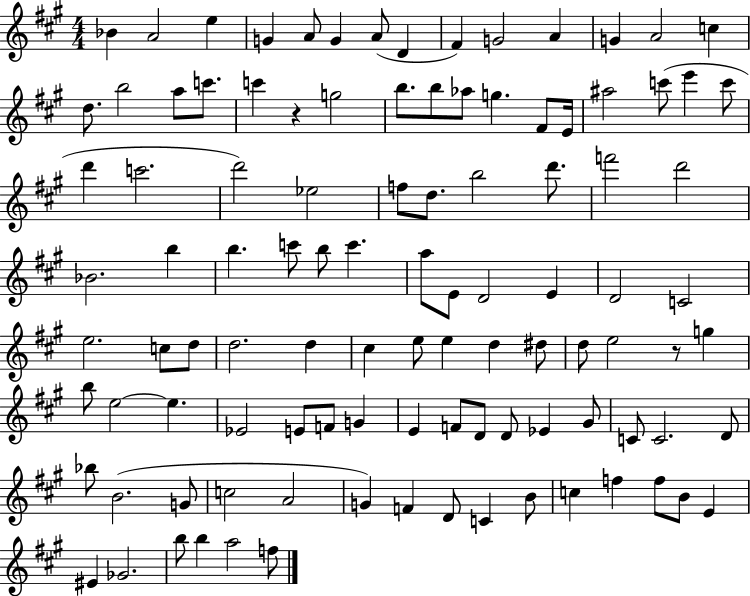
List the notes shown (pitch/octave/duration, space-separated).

Bb4/q A4/h E5/q G4/q A4/e G4/q A4/e D4/q F#4/q G4/h A4/q G4/q A4/h C5/q D5/e. B5/h A5/e C6/e. C6/q R/q G5/h B5/e. B5/e Ab5/e G5/q. F#4/e E4/s A#5/h C6/e E6/q C6/e D6/q C6/h. D6/h Eb5/h F5/e D5/e. B5/h D6/e. F6/h D6/h Bb4/h. B5/q B5/q. C6/e B5/e C6/q. A5/e E4/e D4/h E4/q D4/h C4/h E5/h. C5/e D5/e D5/h. D5/q C#5/q E5/e E5/q D5/q D#5/e D5/e E5/h R/e G5/q B5/e E5/h E5/q. Eb4/h E4/e F4/e G4/q E4/q F4/e D4/e D4/e Eb4/q G#4/e C4/e C4/h. D4/e Bb5/e B4/h. G4/e C5/h A4/h G4/q F4/q D4/e C4/q B4/e C5/q F5/q F5/e B4/e E4/q E#4/q Gb4/h. B5/e B5/q A5/h F5/e